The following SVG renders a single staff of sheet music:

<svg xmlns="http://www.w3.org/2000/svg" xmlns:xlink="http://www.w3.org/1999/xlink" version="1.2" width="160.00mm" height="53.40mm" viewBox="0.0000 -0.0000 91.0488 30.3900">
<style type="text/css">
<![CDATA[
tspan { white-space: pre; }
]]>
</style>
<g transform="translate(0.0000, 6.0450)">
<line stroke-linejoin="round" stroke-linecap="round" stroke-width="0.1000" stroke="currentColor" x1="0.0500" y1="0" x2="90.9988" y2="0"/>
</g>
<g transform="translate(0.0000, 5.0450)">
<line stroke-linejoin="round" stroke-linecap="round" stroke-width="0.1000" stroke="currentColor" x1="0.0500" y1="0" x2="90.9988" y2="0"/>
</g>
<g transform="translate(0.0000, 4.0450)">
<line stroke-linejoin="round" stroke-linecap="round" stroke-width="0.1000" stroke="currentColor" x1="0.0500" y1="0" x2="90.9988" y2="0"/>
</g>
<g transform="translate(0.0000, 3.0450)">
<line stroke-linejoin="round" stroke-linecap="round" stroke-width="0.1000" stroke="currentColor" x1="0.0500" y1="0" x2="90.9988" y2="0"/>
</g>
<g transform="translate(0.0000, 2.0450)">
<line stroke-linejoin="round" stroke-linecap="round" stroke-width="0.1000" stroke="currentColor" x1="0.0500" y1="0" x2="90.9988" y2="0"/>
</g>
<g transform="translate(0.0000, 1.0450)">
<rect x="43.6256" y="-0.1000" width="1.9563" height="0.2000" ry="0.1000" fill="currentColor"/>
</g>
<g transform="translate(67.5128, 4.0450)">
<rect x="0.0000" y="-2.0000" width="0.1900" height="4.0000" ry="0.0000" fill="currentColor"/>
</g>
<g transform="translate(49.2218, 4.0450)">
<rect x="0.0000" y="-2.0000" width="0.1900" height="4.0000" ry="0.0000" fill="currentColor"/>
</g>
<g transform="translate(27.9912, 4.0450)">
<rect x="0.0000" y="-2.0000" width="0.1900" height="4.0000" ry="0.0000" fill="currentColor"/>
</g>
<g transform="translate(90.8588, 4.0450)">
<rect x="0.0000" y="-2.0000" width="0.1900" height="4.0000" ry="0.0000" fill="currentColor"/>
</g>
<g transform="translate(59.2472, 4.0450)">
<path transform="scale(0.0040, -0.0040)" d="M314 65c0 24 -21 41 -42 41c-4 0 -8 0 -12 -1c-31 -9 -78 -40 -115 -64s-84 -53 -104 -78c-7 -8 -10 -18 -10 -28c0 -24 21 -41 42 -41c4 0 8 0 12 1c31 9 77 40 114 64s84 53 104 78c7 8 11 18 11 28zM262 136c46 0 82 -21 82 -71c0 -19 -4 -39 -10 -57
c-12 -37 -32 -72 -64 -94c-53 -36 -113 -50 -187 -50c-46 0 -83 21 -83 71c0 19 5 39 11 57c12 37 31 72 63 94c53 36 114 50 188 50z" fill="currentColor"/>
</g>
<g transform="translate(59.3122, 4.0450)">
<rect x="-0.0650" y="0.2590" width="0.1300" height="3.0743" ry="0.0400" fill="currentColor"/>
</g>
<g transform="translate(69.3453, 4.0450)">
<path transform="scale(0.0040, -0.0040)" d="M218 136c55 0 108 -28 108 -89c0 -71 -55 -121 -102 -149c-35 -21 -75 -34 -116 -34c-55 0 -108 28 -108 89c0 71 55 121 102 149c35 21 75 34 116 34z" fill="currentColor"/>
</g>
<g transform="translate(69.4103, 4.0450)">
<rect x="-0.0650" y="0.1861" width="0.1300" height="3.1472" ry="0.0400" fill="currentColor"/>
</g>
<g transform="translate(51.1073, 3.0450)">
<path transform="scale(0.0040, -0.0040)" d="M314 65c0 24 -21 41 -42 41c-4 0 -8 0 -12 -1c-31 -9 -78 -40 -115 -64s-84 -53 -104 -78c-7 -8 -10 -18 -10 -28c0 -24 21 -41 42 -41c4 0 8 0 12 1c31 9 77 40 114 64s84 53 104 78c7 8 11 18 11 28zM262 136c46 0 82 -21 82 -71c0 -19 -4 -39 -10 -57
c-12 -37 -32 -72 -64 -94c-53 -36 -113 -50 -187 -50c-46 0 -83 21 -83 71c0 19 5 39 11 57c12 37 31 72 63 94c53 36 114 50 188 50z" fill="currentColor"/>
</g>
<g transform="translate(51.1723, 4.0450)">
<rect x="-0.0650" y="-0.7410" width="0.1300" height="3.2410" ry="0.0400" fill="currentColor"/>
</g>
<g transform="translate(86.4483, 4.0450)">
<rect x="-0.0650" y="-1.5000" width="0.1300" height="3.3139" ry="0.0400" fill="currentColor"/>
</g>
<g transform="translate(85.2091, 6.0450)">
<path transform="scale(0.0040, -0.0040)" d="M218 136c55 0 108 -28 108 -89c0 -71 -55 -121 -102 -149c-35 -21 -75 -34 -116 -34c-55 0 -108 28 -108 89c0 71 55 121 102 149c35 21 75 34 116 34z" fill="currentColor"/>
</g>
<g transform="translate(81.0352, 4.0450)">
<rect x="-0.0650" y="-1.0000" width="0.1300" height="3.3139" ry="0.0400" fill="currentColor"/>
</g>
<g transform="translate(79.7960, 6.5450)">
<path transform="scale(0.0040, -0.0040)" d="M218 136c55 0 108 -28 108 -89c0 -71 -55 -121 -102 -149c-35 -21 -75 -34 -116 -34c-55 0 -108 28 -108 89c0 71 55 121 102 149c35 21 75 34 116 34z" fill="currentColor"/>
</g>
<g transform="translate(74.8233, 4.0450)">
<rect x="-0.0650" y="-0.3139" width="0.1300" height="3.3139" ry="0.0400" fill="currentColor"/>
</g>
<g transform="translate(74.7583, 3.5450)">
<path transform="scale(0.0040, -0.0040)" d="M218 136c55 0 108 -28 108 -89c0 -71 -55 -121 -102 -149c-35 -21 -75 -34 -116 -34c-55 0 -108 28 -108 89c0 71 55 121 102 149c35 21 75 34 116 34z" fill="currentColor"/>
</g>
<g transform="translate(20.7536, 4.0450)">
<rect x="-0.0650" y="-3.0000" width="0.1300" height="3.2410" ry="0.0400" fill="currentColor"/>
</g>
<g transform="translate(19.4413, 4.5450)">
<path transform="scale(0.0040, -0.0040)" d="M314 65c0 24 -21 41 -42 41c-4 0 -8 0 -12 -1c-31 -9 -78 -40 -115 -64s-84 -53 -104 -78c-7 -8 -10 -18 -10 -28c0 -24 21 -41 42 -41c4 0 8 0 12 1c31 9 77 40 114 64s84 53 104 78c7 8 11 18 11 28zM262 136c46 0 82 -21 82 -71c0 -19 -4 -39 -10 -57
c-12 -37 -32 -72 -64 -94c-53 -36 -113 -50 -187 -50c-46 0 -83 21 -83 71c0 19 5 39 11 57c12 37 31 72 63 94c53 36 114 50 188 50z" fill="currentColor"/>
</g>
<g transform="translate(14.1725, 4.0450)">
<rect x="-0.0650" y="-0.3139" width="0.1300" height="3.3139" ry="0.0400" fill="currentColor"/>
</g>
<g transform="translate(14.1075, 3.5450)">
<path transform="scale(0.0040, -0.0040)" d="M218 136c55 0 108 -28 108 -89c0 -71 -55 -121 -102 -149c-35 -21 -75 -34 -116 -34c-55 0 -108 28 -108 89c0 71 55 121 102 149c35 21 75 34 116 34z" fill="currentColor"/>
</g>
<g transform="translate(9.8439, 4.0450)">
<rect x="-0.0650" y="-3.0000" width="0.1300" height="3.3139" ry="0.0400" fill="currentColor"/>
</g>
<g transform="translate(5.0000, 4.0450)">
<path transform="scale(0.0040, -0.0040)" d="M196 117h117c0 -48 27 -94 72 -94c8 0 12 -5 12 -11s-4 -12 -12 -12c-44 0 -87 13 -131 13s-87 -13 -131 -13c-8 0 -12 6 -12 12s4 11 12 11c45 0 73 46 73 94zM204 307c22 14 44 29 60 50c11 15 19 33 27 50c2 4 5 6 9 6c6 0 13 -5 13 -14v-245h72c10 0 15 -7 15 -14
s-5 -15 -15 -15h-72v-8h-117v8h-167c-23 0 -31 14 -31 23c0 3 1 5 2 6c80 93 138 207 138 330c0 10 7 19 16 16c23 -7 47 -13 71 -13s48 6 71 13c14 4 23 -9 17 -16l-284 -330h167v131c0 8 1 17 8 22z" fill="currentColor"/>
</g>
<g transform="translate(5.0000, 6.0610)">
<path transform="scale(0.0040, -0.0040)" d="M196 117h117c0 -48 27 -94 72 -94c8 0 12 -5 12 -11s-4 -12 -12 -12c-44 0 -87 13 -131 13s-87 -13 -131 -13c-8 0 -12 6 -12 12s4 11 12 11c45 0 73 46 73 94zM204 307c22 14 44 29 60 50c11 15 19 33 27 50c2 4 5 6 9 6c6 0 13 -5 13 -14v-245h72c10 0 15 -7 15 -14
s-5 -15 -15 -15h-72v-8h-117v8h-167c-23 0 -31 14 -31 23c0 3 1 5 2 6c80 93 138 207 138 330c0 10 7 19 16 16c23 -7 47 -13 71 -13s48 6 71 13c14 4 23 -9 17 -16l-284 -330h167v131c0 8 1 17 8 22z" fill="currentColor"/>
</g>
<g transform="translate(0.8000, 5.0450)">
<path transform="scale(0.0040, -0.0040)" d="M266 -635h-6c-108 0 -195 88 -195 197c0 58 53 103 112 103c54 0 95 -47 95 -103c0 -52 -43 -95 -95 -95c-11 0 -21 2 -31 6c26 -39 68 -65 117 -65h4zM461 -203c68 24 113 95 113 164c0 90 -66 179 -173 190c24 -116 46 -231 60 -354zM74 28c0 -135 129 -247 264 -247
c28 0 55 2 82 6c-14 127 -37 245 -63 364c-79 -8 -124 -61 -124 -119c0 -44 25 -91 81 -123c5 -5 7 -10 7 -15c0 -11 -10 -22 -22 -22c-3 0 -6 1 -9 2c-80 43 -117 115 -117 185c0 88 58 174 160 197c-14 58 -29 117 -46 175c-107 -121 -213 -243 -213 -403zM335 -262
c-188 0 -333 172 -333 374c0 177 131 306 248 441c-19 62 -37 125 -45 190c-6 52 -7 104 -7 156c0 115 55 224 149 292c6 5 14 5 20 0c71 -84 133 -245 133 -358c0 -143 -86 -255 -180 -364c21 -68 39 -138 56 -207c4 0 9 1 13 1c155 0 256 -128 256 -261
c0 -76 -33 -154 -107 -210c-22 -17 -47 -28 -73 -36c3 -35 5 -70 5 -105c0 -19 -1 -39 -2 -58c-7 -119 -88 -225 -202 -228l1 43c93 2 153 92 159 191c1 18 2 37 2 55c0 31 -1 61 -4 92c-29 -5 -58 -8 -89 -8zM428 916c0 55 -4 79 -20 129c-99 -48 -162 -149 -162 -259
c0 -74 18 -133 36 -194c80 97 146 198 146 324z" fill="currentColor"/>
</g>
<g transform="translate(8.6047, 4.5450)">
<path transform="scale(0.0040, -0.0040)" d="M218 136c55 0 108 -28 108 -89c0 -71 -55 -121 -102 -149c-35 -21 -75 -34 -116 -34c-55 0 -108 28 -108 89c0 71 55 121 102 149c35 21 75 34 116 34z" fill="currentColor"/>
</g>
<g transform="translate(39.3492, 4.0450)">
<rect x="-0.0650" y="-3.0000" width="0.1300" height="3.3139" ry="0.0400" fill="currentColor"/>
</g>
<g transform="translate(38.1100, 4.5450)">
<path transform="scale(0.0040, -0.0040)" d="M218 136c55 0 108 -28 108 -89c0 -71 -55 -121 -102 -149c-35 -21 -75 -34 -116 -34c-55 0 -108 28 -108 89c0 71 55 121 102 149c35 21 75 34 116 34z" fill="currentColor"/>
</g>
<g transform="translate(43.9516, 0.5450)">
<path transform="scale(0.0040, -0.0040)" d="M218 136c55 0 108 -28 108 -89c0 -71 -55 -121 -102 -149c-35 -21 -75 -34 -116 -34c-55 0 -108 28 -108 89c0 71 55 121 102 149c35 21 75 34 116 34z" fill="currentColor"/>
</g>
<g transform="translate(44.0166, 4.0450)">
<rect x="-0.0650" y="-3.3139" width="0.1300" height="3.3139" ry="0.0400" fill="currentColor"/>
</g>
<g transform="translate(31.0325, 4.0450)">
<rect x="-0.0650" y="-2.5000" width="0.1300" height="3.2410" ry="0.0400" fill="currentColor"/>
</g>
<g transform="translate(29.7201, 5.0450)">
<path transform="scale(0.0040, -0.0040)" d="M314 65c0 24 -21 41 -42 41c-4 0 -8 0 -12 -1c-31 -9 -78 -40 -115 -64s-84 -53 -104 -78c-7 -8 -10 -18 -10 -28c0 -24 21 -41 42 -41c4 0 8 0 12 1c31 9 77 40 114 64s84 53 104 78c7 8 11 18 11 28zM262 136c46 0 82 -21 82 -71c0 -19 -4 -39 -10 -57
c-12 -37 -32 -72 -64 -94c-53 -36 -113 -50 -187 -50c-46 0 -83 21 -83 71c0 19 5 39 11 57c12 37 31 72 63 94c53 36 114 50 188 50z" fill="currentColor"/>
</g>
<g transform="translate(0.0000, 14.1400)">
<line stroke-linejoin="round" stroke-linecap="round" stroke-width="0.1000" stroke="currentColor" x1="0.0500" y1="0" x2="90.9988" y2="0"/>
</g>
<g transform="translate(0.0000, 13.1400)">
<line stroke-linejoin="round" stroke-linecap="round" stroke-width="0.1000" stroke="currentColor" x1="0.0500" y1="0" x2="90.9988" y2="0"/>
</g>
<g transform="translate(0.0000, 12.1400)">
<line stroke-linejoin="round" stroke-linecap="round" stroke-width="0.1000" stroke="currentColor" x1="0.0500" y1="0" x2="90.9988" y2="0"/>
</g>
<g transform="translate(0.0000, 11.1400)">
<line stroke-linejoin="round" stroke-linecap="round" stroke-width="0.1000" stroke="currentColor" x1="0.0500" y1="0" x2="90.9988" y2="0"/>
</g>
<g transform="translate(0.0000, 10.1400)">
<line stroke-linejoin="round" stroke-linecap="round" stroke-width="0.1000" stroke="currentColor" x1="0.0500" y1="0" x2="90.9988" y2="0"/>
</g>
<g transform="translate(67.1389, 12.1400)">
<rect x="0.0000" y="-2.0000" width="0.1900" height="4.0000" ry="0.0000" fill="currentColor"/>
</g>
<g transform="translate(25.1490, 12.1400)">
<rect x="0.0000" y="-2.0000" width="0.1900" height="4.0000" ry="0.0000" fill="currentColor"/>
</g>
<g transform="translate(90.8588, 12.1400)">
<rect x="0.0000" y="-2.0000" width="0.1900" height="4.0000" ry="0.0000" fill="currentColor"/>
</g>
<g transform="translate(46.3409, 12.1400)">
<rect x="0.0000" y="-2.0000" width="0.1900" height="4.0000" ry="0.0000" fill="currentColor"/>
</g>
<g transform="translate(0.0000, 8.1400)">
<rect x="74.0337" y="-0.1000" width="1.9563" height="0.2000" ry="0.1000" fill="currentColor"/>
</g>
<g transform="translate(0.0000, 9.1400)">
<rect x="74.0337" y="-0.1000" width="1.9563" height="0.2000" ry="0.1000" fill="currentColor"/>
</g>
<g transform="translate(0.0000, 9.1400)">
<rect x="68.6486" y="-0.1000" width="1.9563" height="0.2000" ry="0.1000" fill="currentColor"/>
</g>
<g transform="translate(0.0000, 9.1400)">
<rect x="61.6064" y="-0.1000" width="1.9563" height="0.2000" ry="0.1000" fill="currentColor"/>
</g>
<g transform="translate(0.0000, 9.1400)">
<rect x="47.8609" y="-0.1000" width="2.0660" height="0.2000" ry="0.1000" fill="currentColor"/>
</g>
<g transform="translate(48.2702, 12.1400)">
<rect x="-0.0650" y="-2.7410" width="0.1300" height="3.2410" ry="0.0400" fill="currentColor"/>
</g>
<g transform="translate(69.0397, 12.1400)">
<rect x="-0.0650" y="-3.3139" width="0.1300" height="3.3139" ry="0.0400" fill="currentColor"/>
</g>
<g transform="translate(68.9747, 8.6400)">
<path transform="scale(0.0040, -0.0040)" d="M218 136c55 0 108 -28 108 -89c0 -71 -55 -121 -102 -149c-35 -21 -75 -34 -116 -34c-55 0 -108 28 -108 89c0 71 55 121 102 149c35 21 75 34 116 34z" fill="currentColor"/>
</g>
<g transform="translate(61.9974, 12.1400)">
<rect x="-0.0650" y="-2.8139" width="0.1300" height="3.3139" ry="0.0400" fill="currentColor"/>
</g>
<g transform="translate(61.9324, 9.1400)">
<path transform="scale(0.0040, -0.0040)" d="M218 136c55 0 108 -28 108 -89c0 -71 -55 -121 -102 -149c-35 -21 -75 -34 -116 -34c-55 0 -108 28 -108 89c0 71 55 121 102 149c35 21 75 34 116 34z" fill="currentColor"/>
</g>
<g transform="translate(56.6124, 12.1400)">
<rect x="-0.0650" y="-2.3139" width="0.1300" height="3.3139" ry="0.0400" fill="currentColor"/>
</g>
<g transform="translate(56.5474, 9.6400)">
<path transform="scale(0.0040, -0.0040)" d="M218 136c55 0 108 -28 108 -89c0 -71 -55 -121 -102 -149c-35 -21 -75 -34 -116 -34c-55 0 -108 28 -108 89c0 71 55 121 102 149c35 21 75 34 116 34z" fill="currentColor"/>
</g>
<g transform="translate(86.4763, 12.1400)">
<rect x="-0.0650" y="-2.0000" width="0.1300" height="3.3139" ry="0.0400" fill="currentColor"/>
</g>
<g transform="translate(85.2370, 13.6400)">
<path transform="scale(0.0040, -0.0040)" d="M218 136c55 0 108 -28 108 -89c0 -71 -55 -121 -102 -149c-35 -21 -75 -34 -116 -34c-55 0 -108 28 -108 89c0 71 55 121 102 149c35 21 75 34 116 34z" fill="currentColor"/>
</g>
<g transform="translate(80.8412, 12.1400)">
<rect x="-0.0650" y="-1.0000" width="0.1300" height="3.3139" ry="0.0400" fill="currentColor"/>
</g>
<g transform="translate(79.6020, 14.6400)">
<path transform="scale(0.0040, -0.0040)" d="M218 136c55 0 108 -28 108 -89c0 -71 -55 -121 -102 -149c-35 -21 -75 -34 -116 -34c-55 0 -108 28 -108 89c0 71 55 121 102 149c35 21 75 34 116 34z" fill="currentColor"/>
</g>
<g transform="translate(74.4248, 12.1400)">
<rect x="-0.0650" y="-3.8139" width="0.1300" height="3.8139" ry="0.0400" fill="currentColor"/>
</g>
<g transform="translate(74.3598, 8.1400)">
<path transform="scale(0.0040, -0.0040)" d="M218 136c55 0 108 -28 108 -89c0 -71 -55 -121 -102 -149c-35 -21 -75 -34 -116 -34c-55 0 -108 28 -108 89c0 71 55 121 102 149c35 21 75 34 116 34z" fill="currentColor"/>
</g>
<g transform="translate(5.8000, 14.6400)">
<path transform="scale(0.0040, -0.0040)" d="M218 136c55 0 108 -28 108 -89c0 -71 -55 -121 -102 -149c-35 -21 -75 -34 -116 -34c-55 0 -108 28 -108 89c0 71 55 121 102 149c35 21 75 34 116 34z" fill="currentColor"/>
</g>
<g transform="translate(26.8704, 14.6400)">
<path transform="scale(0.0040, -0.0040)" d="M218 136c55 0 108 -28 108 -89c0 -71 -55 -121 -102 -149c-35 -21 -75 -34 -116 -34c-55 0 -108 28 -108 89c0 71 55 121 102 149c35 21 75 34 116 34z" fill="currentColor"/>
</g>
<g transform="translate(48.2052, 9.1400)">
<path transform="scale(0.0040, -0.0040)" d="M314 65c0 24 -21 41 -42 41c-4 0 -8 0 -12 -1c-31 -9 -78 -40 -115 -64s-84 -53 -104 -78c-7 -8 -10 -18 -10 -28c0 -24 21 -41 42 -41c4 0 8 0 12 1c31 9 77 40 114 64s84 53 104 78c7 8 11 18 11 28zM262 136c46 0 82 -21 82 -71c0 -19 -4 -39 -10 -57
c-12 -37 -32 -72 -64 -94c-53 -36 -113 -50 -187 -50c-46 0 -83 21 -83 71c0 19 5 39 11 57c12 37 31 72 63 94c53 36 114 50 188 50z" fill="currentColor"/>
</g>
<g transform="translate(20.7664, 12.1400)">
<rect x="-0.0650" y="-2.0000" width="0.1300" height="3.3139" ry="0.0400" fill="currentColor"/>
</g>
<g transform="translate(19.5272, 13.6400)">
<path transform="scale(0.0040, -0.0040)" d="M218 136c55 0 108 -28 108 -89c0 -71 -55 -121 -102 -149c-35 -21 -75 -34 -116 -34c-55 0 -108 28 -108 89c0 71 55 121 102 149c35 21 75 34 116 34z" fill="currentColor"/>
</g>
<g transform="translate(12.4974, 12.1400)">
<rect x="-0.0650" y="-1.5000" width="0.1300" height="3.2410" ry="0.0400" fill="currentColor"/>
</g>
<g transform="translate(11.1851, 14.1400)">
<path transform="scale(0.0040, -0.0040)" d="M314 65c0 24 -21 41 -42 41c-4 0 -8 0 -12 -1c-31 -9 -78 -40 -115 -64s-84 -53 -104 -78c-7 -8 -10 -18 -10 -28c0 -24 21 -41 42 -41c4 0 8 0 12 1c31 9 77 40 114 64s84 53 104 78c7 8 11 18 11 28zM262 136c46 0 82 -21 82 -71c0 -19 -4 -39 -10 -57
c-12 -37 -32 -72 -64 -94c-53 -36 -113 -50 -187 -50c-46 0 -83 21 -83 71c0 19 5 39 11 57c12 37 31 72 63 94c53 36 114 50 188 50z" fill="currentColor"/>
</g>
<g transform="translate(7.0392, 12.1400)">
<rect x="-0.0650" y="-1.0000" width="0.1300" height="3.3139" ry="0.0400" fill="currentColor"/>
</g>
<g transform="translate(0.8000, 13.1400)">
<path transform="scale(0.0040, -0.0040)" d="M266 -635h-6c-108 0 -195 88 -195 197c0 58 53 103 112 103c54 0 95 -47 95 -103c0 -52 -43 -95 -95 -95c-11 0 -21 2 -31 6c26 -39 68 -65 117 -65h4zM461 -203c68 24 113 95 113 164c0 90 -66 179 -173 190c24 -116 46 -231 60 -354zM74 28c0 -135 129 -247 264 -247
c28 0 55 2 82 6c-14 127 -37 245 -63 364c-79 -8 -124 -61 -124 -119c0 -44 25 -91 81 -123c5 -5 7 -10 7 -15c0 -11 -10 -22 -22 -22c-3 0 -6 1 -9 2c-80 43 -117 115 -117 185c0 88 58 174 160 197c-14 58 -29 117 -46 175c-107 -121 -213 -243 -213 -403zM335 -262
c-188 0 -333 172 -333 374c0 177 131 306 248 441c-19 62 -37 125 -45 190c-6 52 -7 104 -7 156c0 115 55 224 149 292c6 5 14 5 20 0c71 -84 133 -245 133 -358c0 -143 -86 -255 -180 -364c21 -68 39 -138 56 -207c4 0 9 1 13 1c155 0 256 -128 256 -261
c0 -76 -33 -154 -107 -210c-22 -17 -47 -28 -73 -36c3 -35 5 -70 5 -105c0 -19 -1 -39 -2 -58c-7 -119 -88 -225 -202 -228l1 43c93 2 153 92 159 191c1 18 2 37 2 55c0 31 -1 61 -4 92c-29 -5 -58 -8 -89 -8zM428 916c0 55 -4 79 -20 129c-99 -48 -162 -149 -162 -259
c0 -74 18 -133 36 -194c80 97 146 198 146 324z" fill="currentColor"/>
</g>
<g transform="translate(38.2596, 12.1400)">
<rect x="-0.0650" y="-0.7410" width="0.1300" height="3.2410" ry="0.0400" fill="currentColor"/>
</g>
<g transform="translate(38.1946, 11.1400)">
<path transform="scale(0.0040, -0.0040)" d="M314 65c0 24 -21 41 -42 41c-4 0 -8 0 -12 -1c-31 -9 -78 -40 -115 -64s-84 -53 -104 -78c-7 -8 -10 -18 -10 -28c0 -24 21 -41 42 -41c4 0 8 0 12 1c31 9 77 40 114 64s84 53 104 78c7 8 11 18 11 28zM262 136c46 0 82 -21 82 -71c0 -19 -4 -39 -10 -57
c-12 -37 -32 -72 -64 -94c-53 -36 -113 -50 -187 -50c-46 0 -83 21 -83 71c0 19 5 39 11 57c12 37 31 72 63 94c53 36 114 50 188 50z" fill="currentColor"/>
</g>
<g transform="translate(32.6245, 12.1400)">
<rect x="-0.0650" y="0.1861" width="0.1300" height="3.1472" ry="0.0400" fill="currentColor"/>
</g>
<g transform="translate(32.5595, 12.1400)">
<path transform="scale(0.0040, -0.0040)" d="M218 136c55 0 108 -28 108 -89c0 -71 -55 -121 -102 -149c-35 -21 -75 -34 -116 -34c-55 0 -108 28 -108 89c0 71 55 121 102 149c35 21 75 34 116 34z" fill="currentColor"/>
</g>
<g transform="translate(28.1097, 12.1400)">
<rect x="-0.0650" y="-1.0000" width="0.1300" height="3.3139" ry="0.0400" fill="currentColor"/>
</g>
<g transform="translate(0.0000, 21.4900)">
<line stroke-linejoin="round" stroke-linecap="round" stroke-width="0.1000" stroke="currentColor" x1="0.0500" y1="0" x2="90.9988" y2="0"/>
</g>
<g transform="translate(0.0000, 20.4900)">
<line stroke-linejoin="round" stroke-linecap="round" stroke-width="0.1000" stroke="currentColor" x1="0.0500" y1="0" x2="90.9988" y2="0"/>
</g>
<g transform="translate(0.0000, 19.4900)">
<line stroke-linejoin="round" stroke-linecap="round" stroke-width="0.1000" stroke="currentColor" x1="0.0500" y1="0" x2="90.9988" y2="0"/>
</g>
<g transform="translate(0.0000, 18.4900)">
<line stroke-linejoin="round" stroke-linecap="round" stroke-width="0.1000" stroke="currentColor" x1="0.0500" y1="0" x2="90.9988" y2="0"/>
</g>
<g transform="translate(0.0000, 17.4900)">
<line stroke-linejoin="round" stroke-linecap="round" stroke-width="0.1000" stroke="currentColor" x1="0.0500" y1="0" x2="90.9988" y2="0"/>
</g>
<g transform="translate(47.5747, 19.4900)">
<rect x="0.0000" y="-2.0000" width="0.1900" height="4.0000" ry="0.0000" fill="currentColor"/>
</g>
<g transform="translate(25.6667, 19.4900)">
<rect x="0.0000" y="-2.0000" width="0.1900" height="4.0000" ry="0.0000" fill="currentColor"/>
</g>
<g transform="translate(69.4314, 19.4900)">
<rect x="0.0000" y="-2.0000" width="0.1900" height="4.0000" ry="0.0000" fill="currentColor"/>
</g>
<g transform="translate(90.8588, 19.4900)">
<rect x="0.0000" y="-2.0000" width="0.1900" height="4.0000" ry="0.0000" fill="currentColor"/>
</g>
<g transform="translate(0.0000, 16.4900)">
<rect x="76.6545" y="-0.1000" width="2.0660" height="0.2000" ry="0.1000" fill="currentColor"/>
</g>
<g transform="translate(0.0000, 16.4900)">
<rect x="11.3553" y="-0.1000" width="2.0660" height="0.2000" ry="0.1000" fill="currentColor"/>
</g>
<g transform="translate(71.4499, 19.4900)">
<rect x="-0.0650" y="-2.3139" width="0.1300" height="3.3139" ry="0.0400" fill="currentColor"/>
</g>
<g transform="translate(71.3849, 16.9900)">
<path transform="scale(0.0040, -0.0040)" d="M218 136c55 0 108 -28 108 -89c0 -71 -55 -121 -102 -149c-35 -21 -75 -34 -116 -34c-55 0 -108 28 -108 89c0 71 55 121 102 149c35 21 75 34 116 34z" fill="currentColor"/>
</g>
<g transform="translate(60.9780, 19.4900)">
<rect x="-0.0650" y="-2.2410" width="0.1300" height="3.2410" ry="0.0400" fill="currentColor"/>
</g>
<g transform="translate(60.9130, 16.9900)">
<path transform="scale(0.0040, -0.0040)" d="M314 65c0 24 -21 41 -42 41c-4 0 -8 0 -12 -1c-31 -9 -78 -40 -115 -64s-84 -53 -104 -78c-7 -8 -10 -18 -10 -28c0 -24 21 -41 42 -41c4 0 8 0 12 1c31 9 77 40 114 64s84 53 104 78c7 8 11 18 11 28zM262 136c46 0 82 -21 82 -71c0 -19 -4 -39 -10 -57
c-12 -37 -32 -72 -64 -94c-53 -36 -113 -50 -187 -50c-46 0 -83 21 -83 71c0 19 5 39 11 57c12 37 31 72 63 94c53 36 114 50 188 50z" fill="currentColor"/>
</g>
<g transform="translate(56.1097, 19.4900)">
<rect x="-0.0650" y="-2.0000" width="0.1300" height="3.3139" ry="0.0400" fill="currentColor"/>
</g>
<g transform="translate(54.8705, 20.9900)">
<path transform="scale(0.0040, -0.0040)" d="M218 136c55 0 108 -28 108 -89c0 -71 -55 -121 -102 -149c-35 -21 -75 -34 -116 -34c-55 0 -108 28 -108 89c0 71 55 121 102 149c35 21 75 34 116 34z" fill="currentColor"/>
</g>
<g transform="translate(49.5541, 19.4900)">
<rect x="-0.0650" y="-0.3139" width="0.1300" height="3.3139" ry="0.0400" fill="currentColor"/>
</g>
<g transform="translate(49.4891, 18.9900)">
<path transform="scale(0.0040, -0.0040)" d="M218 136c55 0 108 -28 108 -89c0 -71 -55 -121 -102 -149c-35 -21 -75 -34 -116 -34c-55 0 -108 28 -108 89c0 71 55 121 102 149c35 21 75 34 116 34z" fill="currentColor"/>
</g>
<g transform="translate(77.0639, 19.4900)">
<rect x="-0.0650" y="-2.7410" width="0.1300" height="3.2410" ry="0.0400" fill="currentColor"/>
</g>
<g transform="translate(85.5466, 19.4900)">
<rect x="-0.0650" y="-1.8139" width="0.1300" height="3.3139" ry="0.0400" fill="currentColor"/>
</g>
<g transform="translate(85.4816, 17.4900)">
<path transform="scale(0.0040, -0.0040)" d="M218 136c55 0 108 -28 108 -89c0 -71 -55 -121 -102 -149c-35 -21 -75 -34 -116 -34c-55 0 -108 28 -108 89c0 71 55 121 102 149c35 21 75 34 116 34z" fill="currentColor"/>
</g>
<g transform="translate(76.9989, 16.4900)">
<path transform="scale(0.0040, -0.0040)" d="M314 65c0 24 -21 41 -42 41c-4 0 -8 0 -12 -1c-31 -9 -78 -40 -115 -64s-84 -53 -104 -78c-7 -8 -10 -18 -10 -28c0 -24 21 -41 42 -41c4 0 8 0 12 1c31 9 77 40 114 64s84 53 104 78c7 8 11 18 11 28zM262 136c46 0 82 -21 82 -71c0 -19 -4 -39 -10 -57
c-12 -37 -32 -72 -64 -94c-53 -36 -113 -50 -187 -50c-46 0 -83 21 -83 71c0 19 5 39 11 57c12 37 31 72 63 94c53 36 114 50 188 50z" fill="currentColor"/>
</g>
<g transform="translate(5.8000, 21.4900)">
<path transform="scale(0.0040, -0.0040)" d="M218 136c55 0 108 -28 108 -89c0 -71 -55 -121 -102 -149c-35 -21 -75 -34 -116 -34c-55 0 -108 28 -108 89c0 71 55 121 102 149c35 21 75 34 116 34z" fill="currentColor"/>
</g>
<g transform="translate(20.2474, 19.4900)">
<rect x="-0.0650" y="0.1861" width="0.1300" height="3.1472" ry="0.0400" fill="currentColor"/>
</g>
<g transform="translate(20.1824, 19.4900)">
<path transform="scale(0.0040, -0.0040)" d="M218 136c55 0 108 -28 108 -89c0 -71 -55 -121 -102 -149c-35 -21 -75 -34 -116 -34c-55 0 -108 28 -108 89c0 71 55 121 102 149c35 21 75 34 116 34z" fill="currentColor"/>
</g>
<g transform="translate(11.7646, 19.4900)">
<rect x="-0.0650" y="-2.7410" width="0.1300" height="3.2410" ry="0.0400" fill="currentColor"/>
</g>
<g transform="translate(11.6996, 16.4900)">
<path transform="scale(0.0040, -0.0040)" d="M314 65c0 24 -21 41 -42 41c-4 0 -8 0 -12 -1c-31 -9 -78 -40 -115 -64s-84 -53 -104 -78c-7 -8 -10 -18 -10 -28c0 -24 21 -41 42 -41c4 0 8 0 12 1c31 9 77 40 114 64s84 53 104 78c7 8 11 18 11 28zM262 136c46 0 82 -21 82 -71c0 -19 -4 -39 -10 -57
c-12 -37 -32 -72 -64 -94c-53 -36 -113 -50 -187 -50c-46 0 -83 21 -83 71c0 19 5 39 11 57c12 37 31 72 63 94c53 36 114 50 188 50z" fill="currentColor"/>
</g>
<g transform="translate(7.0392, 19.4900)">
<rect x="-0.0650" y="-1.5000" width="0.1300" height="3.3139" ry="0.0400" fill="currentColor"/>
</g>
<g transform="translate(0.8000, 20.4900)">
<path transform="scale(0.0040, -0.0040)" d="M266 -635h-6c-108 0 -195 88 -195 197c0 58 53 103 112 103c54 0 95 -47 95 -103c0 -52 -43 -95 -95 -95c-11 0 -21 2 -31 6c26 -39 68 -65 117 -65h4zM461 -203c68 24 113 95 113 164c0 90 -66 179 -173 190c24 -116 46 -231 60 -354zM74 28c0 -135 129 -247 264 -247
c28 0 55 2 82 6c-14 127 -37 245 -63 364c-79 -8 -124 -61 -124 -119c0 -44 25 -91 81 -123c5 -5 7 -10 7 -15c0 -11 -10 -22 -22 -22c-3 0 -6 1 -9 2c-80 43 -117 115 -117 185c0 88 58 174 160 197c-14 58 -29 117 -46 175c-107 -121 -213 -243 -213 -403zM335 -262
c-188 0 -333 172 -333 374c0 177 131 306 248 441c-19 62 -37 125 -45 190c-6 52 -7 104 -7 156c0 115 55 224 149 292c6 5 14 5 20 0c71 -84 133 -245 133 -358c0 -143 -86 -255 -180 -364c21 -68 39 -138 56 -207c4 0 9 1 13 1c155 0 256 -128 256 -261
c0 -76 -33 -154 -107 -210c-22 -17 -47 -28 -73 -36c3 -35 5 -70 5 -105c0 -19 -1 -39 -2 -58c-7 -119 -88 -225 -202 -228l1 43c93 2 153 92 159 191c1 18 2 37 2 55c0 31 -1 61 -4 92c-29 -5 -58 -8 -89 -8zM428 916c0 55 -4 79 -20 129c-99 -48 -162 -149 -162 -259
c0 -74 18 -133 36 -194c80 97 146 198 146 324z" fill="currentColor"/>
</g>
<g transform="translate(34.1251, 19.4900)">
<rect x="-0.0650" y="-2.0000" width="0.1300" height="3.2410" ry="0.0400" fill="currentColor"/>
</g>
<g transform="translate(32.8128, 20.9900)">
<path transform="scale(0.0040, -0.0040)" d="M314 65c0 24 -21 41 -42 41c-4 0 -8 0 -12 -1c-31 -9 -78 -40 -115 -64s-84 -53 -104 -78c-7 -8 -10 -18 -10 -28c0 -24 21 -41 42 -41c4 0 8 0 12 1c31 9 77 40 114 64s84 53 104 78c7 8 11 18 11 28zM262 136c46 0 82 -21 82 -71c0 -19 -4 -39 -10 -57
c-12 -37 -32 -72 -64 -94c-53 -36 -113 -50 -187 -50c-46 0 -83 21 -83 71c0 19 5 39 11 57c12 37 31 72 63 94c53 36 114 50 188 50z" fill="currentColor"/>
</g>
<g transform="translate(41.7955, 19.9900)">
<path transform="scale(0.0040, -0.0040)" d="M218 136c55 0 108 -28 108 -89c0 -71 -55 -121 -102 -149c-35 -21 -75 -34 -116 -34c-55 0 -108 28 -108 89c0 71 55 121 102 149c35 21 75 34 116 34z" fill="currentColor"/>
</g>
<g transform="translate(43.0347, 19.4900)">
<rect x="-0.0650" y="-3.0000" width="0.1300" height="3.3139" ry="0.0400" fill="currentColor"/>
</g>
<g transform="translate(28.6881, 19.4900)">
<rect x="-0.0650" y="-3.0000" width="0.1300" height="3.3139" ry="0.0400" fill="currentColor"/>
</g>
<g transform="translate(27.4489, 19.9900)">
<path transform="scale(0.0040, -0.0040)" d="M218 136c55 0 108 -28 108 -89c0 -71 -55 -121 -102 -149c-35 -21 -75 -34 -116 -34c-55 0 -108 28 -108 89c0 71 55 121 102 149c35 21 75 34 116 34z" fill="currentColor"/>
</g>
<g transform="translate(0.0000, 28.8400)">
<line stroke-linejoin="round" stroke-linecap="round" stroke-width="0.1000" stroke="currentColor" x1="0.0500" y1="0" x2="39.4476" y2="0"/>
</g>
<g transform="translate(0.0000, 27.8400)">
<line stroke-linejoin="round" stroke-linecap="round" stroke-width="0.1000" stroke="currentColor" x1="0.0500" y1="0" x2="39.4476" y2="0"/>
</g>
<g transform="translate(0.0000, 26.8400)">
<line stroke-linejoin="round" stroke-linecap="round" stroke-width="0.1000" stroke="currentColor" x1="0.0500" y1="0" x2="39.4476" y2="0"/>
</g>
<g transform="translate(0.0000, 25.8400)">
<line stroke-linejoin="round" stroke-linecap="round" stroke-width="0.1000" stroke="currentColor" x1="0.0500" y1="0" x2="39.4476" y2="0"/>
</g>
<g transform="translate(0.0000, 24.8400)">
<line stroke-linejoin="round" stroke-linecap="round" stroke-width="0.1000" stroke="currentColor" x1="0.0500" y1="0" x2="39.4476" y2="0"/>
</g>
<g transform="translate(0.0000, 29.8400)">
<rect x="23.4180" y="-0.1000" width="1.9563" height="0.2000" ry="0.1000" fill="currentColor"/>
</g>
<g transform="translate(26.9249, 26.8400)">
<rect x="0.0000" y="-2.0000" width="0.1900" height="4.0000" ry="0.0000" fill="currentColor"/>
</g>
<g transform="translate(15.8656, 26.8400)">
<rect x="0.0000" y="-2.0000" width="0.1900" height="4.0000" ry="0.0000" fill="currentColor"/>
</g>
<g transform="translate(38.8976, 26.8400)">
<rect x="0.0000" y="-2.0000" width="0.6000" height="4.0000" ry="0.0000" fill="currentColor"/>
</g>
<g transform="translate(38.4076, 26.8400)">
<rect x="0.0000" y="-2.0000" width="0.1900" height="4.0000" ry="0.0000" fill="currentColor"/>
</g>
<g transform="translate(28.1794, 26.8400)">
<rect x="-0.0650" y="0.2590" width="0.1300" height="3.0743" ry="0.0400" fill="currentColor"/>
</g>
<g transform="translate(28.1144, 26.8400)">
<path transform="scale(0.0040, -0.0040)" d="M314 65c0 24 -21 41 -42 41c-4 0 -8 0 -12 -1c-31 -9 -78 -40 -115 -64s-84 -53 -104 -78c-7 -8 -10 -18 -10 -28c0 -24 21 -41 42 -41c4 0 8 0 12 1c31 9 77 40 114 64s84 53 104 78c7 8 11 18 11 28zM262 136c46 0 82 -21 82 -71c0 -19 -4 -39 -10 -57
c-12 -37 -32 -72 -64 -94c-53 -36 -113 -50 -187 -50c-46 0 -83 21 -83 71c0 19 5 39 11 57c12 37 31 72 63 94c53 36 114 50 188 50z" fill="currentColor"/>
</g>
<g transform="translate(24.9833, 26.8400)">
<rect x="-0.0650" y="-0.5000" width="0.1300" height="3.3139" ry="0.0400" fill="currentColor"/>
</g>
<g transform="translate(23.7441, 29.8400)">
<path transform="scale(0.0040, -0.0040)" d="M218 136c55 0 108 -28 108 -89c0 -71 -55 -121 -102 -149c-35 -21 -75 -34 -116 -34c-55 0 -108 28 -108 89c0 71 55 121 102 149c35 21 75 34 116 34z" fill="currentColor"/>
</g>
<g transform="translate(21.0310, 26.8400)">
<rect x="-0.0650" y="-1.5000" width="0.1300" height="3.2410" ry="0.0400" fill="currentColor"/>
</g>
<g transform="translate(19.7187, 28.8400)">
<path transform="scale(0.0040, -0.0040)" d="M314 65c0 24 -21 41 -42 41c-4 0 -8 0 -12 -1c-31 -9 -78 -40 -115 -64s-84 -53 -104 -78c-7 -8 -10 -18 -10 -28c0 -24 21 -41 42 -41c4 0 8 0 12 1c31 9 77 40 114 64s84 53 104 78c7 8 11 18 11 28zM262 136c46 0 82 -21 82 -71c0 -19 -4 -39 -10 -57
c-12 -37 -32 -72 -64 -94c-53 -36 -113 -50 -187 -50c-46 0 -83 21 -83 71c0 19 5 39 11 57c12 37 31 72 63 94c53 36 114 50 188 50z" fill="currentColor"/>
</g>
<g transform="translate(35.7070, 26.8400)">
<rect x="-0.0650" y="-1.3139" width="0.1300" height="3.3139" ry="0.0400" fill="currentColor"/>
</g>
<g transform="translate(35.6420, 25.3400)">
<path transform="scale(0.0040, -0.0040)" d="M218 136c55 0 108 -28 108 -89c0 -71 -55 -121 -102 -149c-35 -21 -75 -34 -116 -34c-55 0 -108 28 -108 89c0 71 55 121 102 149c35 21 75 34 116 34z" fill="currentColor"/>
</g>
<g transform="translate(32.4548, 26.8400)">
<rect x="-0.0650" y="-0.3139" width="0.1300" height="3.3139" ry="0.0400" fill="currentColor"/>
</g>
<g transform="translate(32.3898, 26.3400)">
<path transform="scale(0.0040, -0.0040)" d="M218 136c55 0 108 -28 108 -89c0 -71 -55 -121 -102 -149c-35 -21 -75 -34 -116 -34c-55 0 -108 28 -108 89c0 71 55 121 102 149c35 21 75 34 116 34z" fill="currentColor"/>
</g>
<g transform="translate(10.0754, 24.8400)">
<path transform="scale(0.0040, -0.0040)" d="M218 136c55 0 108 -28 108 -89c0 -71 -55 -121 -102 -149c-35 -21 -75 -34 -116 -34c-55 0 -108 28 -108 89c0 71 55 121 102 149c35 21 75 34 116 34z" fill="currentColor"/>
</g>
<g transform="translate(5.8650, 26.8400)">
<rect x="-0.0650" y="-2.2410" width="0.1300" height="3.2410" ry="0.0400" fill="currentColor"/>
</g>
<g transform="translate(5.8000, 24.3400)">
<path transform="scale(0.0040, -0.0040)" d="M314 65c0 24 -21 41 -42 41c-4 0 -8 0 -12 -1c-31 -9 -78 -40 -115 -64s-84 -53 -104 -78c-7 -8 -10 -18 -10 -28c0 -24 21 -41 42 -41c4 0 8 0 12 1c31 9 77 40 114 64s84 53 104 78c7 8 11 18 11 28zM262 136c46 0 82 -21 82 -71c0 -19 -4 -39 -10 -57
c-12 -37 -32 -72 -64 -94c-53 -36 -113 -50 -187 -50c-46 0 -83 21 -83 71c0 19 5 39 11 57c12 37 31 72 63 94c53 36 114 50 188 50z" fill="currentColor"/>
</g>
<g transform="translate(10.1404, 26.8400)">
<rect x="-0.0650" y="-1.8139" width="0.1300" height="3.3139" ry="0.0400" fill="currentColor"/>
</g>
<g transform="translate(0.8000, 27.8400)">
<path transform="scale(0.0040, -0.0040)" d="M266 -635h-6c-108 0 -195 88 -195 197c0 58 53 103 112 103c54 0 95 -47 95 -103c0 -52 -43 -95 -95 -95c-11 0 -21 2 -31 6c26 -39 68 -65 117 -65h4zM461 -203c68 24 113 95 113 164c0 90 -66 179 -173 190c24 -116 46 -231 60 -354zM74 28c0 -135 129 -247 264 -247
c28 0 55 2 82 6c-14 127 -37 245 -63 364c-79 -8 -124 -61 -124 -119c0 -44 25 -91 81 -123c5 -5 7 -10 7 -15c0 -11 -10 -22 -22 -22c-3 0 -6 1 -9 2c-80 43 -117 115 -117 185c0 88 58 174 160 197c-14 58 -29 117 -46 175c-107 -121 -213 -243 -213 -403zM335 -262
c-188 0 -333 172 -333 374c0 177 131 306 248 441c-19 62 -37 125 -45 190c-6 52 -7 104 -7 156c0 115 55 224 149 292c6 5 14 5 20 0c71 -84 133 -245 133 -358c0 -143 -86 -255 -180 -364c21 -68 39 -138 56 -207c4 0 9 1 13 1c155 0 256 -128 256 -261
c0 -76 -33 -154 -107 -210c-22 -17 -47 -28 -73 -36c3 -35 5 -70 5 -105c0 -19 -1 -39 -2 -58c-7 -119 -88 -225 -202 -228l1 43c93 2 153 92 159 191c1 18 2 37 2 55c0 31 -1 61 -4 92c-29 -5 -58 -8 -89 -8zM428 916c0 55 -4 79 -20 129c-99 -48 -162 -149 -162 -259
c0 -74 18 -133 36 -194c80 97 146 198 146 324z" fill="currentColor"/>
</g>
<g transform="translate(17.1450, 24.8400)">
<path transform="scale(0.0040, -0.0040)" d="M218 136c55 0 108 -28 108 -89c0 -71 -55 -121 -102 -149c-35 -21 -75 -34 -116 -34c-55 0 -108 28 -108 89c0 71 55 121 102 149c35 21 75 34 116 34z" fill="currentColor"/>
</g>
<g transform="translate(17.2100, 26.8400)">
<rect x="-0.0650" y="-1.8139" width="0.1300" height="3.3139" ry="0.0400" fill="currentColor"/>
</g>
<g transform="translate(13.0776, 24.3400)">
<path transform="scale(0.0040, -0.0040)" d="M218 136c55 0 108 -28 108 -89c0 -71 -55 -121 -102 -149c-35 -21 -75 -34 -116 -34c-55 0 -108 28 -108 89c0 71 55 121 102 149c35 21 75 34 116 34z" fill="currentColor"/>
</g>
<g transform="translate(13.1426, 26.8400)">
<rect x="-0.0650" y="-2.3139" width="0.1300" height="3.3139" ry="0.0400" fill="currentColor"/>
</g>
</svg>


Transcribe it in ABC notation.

X:1
T:
M:4/4
L:1/8
K:C
A2 c2 A4 | G4 A2 b2 | d4 B4 | B2 c2 D2 E2 |
D2 E4 F2 | D2 B2 d4 | a4 g2 a2 | b2 c'2 D2 F2 |
E2 a4 B2 | A2 F4 A2 | c2 F2 g4 | g2 a4 f2 |
g4 f2 g2 | f2 E4 C2 | B4 c2 e2 |]